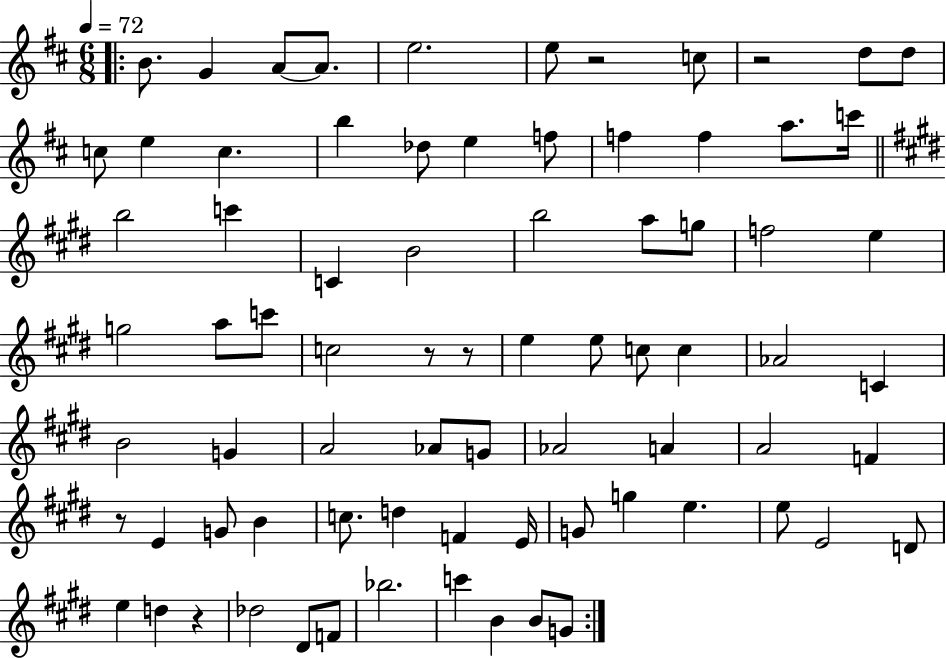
B4/e. G4/q A4/e A4/e. E5/h. E5/e R/h C5/e R/h D5/e D5/e C5/e E5/q C5/q. B5/q Db5/e E5/q F5/e F5/q F5/q A5/e. C6/s B5/h C6/q C4/q B4/h B5/h A5/e G5/e F5/h E5/q G5/h A5/e C6/e C5/h R/e R/e E5/q E5/e C5/e C5/q Ab4/h C4/q B4/h G4/q A4/h Ab4/e G4/e Ab4/h A4/q A4/h F4/q R/e E4/q G4/e B4/q C5/e. D5/q F4/q E4/s G4/e G5/q E5/q. E5/e E4/h D4/e E5/q D5/q R/q Db5/h D#4/e F4/e Bb5/h. C6/q B4/q B4/e G4/e